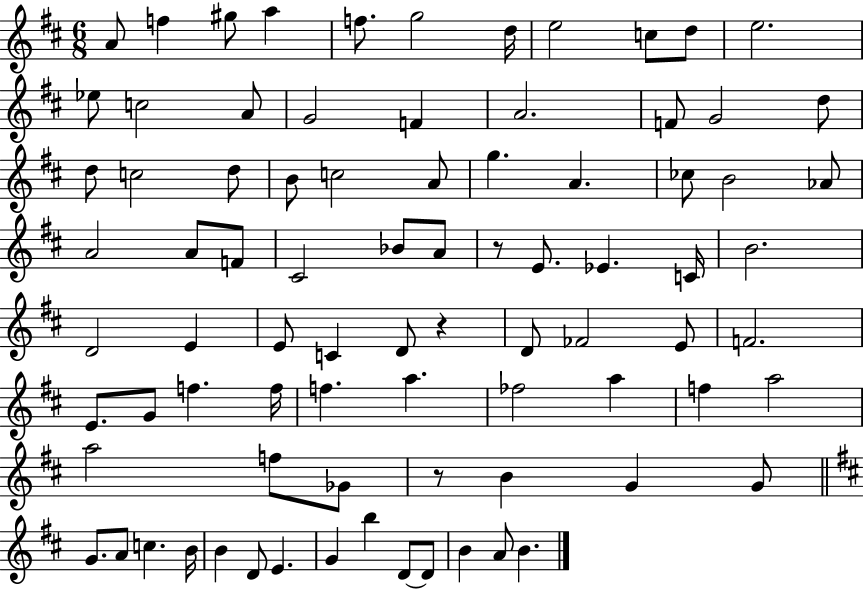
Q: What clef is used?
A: treble